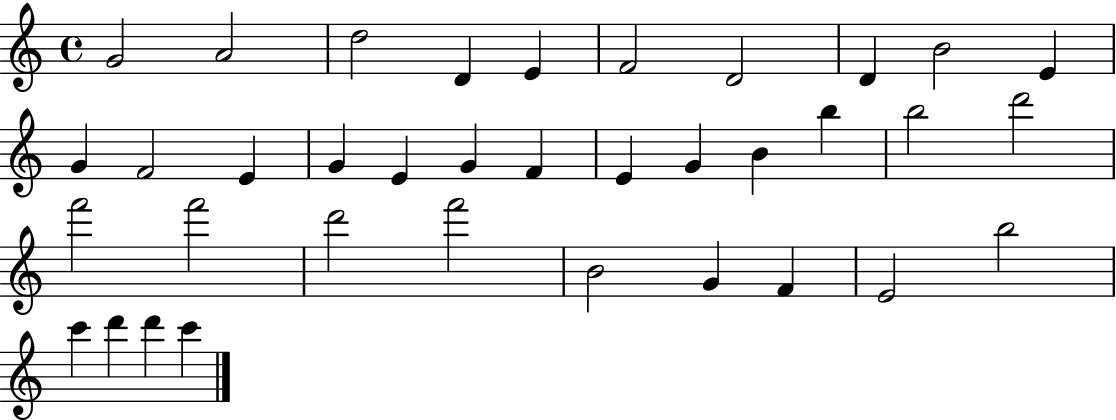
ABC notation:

X:1
T:
M:C
L:1/8
K:C
G4 A4 | d4 D2 E2 | F4 D4 | D2 B4 E2 |
G2 F4 E2 | G2 E2 G2 F2 | E2 G2 B2 b2 | b4 d'4 |
f'4 f'4 | d'4 f'4 | B4 G2 F2 | E4 b4 |
c'2 d'2 d'2 c'2 |]